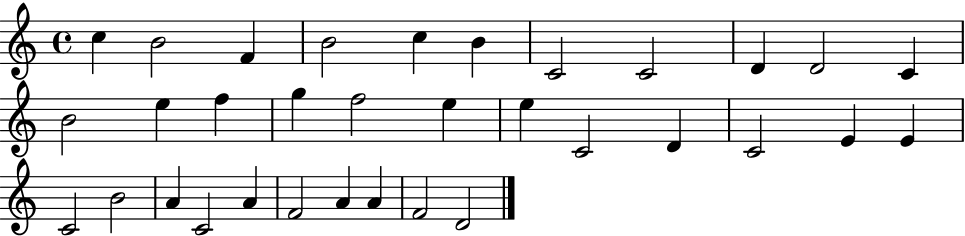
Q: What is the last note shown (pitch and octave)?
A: D4